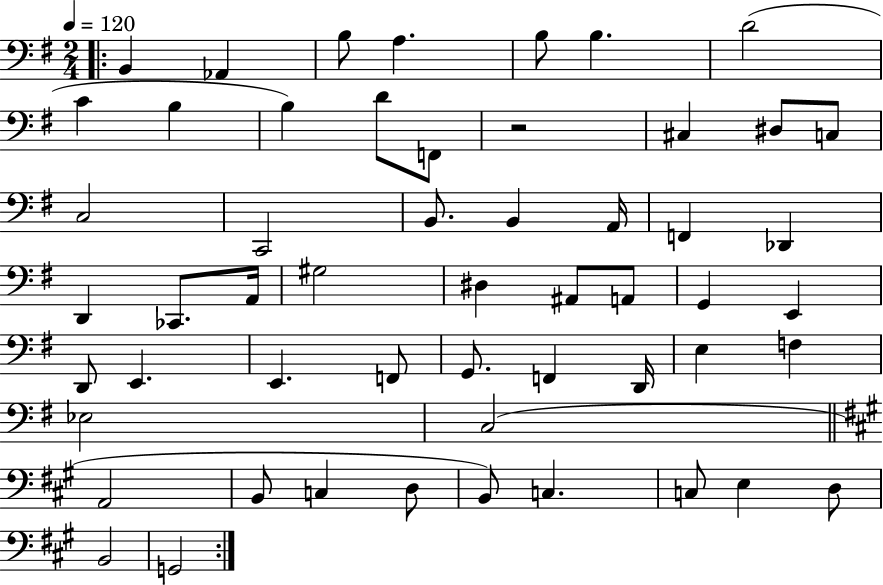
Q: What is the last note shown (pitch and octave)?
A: G2